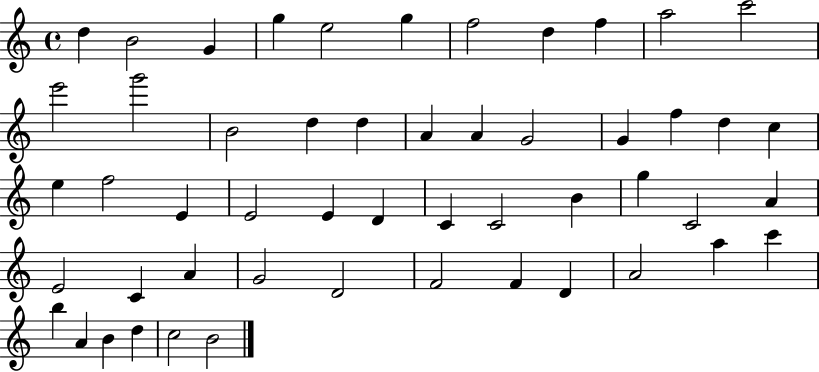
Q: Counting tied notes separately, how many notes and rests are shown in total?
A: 52